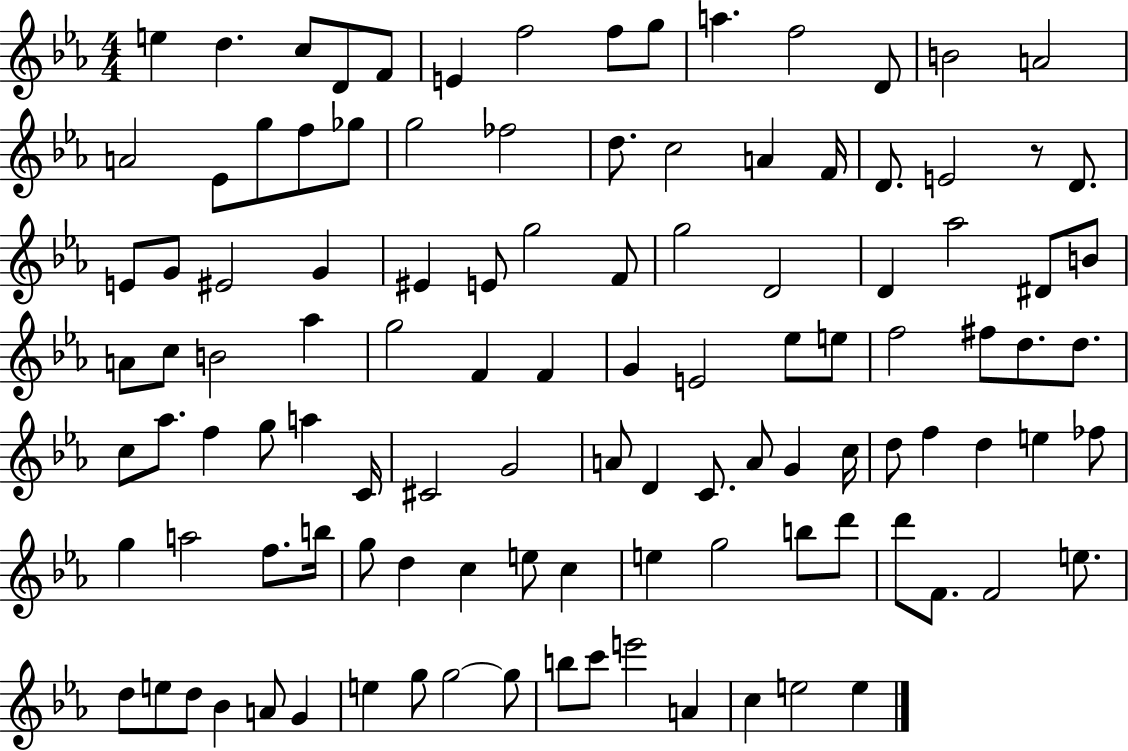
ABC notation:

X:1
T:
M:4/4
L:1/8
K:Eb
=e2 d3 c D F | =E2 f4 f g | =a3 f4 D | =B4 =A4 |
=A4 E g f _g | g4 _f4 | d3/2 c4 =A2 F/2 | D3/2 =E4 z D3/2 |
=E G ^E4 G2 | ^E2 =E g4 F | g4 D4 | D2 a4 ^D =B |
=A c =B4 _a2 | g4 F2 F2 | G2 =E4 _e =e | f4 ^f d3/2 d3/2 |
c a3/2 f2 g =a2 C/2 | ^C4 G4 | =A D2 C3/2 =A G2 c/2 | d f2 d2 =e2 _f |
g2 =a4 f3/2 =b/2 | g d2 c2 =e c2 | =e2 g4 =b d' | d' F3/2 F4 =e3/2 |
d =e d B2 =A G2 | =e2 g g4- g | =b c' =e'4 =A2 | c2 =e4 =e2 |]